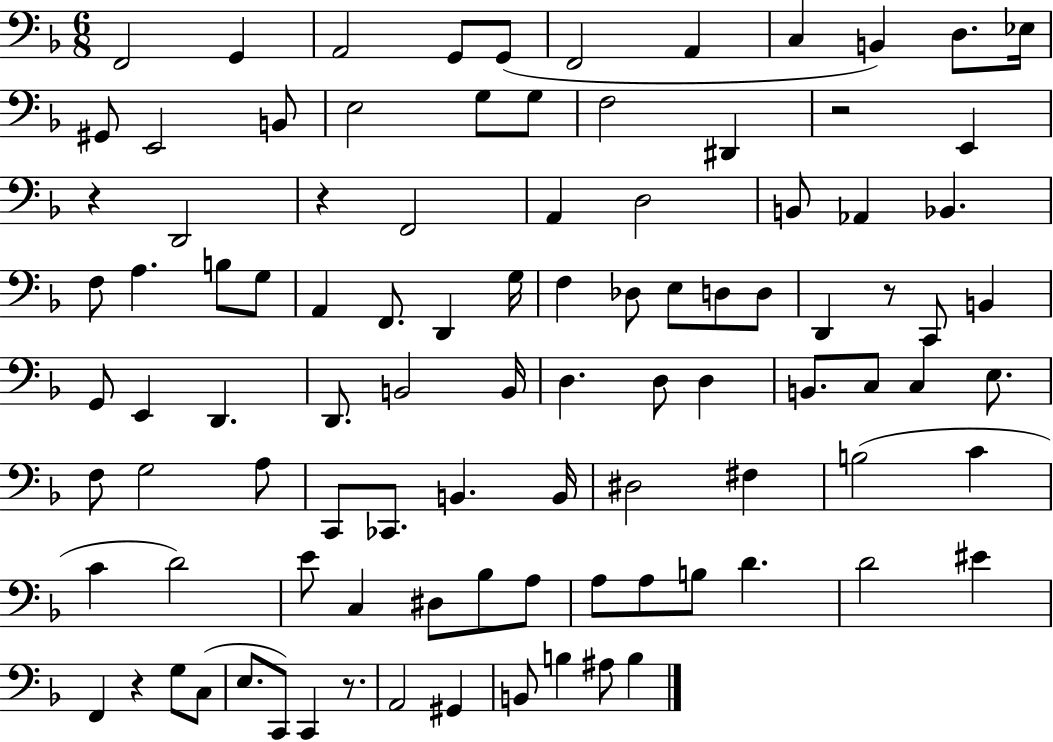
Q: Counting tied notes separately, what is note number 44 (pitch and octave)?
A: G2